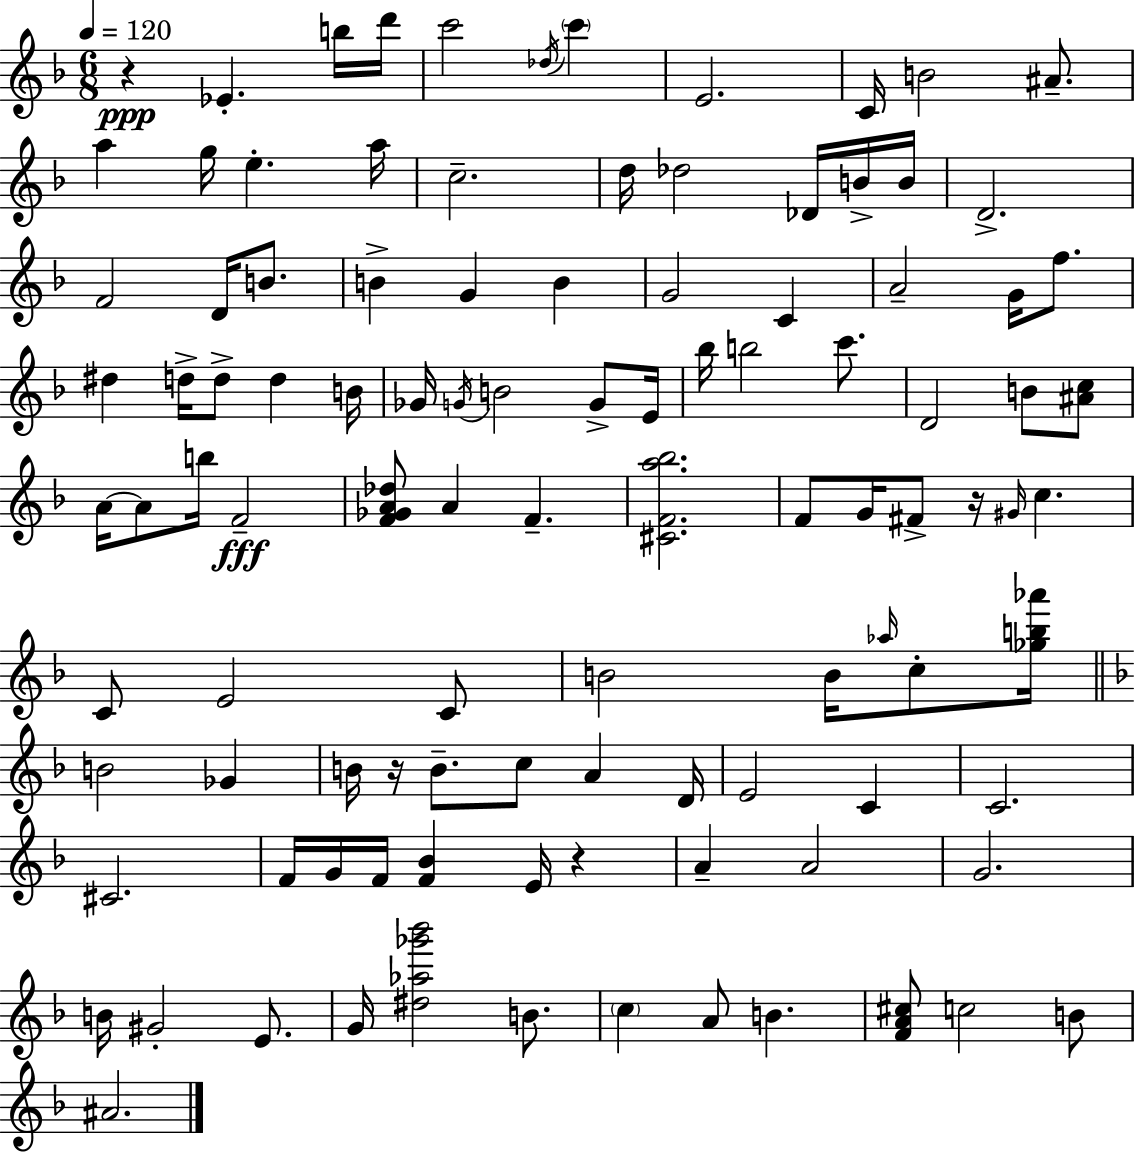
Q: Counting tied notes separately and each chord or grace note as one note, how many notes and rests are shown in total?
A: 105